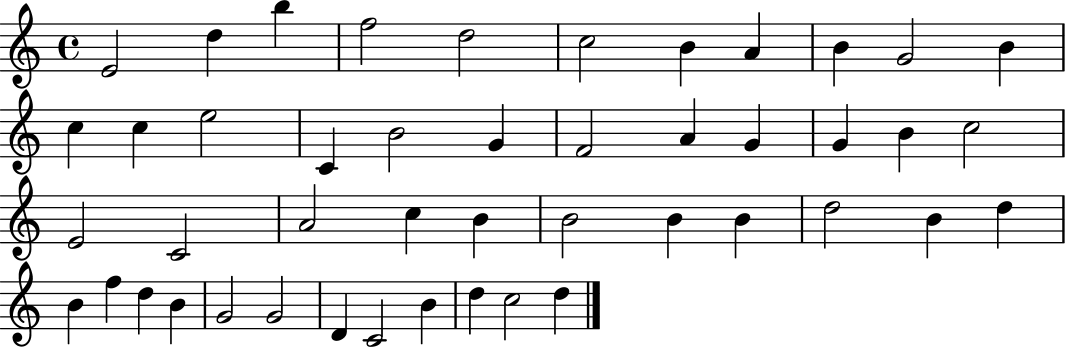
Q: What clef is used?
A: treble